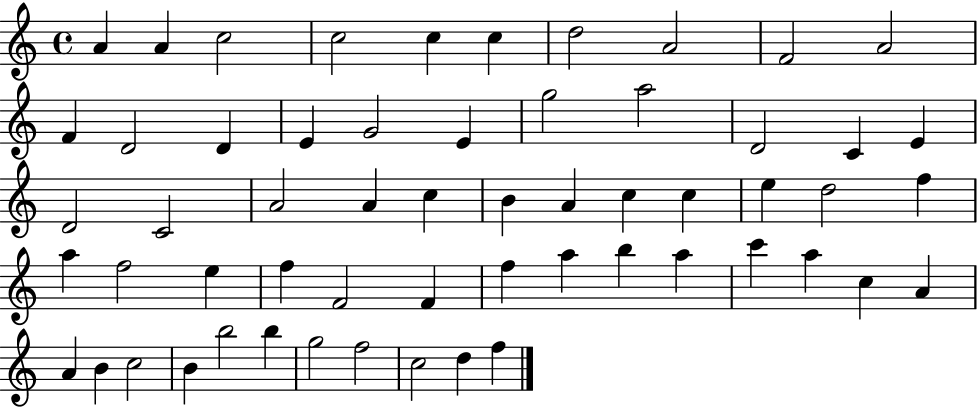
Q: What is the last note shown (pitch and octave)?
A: F5